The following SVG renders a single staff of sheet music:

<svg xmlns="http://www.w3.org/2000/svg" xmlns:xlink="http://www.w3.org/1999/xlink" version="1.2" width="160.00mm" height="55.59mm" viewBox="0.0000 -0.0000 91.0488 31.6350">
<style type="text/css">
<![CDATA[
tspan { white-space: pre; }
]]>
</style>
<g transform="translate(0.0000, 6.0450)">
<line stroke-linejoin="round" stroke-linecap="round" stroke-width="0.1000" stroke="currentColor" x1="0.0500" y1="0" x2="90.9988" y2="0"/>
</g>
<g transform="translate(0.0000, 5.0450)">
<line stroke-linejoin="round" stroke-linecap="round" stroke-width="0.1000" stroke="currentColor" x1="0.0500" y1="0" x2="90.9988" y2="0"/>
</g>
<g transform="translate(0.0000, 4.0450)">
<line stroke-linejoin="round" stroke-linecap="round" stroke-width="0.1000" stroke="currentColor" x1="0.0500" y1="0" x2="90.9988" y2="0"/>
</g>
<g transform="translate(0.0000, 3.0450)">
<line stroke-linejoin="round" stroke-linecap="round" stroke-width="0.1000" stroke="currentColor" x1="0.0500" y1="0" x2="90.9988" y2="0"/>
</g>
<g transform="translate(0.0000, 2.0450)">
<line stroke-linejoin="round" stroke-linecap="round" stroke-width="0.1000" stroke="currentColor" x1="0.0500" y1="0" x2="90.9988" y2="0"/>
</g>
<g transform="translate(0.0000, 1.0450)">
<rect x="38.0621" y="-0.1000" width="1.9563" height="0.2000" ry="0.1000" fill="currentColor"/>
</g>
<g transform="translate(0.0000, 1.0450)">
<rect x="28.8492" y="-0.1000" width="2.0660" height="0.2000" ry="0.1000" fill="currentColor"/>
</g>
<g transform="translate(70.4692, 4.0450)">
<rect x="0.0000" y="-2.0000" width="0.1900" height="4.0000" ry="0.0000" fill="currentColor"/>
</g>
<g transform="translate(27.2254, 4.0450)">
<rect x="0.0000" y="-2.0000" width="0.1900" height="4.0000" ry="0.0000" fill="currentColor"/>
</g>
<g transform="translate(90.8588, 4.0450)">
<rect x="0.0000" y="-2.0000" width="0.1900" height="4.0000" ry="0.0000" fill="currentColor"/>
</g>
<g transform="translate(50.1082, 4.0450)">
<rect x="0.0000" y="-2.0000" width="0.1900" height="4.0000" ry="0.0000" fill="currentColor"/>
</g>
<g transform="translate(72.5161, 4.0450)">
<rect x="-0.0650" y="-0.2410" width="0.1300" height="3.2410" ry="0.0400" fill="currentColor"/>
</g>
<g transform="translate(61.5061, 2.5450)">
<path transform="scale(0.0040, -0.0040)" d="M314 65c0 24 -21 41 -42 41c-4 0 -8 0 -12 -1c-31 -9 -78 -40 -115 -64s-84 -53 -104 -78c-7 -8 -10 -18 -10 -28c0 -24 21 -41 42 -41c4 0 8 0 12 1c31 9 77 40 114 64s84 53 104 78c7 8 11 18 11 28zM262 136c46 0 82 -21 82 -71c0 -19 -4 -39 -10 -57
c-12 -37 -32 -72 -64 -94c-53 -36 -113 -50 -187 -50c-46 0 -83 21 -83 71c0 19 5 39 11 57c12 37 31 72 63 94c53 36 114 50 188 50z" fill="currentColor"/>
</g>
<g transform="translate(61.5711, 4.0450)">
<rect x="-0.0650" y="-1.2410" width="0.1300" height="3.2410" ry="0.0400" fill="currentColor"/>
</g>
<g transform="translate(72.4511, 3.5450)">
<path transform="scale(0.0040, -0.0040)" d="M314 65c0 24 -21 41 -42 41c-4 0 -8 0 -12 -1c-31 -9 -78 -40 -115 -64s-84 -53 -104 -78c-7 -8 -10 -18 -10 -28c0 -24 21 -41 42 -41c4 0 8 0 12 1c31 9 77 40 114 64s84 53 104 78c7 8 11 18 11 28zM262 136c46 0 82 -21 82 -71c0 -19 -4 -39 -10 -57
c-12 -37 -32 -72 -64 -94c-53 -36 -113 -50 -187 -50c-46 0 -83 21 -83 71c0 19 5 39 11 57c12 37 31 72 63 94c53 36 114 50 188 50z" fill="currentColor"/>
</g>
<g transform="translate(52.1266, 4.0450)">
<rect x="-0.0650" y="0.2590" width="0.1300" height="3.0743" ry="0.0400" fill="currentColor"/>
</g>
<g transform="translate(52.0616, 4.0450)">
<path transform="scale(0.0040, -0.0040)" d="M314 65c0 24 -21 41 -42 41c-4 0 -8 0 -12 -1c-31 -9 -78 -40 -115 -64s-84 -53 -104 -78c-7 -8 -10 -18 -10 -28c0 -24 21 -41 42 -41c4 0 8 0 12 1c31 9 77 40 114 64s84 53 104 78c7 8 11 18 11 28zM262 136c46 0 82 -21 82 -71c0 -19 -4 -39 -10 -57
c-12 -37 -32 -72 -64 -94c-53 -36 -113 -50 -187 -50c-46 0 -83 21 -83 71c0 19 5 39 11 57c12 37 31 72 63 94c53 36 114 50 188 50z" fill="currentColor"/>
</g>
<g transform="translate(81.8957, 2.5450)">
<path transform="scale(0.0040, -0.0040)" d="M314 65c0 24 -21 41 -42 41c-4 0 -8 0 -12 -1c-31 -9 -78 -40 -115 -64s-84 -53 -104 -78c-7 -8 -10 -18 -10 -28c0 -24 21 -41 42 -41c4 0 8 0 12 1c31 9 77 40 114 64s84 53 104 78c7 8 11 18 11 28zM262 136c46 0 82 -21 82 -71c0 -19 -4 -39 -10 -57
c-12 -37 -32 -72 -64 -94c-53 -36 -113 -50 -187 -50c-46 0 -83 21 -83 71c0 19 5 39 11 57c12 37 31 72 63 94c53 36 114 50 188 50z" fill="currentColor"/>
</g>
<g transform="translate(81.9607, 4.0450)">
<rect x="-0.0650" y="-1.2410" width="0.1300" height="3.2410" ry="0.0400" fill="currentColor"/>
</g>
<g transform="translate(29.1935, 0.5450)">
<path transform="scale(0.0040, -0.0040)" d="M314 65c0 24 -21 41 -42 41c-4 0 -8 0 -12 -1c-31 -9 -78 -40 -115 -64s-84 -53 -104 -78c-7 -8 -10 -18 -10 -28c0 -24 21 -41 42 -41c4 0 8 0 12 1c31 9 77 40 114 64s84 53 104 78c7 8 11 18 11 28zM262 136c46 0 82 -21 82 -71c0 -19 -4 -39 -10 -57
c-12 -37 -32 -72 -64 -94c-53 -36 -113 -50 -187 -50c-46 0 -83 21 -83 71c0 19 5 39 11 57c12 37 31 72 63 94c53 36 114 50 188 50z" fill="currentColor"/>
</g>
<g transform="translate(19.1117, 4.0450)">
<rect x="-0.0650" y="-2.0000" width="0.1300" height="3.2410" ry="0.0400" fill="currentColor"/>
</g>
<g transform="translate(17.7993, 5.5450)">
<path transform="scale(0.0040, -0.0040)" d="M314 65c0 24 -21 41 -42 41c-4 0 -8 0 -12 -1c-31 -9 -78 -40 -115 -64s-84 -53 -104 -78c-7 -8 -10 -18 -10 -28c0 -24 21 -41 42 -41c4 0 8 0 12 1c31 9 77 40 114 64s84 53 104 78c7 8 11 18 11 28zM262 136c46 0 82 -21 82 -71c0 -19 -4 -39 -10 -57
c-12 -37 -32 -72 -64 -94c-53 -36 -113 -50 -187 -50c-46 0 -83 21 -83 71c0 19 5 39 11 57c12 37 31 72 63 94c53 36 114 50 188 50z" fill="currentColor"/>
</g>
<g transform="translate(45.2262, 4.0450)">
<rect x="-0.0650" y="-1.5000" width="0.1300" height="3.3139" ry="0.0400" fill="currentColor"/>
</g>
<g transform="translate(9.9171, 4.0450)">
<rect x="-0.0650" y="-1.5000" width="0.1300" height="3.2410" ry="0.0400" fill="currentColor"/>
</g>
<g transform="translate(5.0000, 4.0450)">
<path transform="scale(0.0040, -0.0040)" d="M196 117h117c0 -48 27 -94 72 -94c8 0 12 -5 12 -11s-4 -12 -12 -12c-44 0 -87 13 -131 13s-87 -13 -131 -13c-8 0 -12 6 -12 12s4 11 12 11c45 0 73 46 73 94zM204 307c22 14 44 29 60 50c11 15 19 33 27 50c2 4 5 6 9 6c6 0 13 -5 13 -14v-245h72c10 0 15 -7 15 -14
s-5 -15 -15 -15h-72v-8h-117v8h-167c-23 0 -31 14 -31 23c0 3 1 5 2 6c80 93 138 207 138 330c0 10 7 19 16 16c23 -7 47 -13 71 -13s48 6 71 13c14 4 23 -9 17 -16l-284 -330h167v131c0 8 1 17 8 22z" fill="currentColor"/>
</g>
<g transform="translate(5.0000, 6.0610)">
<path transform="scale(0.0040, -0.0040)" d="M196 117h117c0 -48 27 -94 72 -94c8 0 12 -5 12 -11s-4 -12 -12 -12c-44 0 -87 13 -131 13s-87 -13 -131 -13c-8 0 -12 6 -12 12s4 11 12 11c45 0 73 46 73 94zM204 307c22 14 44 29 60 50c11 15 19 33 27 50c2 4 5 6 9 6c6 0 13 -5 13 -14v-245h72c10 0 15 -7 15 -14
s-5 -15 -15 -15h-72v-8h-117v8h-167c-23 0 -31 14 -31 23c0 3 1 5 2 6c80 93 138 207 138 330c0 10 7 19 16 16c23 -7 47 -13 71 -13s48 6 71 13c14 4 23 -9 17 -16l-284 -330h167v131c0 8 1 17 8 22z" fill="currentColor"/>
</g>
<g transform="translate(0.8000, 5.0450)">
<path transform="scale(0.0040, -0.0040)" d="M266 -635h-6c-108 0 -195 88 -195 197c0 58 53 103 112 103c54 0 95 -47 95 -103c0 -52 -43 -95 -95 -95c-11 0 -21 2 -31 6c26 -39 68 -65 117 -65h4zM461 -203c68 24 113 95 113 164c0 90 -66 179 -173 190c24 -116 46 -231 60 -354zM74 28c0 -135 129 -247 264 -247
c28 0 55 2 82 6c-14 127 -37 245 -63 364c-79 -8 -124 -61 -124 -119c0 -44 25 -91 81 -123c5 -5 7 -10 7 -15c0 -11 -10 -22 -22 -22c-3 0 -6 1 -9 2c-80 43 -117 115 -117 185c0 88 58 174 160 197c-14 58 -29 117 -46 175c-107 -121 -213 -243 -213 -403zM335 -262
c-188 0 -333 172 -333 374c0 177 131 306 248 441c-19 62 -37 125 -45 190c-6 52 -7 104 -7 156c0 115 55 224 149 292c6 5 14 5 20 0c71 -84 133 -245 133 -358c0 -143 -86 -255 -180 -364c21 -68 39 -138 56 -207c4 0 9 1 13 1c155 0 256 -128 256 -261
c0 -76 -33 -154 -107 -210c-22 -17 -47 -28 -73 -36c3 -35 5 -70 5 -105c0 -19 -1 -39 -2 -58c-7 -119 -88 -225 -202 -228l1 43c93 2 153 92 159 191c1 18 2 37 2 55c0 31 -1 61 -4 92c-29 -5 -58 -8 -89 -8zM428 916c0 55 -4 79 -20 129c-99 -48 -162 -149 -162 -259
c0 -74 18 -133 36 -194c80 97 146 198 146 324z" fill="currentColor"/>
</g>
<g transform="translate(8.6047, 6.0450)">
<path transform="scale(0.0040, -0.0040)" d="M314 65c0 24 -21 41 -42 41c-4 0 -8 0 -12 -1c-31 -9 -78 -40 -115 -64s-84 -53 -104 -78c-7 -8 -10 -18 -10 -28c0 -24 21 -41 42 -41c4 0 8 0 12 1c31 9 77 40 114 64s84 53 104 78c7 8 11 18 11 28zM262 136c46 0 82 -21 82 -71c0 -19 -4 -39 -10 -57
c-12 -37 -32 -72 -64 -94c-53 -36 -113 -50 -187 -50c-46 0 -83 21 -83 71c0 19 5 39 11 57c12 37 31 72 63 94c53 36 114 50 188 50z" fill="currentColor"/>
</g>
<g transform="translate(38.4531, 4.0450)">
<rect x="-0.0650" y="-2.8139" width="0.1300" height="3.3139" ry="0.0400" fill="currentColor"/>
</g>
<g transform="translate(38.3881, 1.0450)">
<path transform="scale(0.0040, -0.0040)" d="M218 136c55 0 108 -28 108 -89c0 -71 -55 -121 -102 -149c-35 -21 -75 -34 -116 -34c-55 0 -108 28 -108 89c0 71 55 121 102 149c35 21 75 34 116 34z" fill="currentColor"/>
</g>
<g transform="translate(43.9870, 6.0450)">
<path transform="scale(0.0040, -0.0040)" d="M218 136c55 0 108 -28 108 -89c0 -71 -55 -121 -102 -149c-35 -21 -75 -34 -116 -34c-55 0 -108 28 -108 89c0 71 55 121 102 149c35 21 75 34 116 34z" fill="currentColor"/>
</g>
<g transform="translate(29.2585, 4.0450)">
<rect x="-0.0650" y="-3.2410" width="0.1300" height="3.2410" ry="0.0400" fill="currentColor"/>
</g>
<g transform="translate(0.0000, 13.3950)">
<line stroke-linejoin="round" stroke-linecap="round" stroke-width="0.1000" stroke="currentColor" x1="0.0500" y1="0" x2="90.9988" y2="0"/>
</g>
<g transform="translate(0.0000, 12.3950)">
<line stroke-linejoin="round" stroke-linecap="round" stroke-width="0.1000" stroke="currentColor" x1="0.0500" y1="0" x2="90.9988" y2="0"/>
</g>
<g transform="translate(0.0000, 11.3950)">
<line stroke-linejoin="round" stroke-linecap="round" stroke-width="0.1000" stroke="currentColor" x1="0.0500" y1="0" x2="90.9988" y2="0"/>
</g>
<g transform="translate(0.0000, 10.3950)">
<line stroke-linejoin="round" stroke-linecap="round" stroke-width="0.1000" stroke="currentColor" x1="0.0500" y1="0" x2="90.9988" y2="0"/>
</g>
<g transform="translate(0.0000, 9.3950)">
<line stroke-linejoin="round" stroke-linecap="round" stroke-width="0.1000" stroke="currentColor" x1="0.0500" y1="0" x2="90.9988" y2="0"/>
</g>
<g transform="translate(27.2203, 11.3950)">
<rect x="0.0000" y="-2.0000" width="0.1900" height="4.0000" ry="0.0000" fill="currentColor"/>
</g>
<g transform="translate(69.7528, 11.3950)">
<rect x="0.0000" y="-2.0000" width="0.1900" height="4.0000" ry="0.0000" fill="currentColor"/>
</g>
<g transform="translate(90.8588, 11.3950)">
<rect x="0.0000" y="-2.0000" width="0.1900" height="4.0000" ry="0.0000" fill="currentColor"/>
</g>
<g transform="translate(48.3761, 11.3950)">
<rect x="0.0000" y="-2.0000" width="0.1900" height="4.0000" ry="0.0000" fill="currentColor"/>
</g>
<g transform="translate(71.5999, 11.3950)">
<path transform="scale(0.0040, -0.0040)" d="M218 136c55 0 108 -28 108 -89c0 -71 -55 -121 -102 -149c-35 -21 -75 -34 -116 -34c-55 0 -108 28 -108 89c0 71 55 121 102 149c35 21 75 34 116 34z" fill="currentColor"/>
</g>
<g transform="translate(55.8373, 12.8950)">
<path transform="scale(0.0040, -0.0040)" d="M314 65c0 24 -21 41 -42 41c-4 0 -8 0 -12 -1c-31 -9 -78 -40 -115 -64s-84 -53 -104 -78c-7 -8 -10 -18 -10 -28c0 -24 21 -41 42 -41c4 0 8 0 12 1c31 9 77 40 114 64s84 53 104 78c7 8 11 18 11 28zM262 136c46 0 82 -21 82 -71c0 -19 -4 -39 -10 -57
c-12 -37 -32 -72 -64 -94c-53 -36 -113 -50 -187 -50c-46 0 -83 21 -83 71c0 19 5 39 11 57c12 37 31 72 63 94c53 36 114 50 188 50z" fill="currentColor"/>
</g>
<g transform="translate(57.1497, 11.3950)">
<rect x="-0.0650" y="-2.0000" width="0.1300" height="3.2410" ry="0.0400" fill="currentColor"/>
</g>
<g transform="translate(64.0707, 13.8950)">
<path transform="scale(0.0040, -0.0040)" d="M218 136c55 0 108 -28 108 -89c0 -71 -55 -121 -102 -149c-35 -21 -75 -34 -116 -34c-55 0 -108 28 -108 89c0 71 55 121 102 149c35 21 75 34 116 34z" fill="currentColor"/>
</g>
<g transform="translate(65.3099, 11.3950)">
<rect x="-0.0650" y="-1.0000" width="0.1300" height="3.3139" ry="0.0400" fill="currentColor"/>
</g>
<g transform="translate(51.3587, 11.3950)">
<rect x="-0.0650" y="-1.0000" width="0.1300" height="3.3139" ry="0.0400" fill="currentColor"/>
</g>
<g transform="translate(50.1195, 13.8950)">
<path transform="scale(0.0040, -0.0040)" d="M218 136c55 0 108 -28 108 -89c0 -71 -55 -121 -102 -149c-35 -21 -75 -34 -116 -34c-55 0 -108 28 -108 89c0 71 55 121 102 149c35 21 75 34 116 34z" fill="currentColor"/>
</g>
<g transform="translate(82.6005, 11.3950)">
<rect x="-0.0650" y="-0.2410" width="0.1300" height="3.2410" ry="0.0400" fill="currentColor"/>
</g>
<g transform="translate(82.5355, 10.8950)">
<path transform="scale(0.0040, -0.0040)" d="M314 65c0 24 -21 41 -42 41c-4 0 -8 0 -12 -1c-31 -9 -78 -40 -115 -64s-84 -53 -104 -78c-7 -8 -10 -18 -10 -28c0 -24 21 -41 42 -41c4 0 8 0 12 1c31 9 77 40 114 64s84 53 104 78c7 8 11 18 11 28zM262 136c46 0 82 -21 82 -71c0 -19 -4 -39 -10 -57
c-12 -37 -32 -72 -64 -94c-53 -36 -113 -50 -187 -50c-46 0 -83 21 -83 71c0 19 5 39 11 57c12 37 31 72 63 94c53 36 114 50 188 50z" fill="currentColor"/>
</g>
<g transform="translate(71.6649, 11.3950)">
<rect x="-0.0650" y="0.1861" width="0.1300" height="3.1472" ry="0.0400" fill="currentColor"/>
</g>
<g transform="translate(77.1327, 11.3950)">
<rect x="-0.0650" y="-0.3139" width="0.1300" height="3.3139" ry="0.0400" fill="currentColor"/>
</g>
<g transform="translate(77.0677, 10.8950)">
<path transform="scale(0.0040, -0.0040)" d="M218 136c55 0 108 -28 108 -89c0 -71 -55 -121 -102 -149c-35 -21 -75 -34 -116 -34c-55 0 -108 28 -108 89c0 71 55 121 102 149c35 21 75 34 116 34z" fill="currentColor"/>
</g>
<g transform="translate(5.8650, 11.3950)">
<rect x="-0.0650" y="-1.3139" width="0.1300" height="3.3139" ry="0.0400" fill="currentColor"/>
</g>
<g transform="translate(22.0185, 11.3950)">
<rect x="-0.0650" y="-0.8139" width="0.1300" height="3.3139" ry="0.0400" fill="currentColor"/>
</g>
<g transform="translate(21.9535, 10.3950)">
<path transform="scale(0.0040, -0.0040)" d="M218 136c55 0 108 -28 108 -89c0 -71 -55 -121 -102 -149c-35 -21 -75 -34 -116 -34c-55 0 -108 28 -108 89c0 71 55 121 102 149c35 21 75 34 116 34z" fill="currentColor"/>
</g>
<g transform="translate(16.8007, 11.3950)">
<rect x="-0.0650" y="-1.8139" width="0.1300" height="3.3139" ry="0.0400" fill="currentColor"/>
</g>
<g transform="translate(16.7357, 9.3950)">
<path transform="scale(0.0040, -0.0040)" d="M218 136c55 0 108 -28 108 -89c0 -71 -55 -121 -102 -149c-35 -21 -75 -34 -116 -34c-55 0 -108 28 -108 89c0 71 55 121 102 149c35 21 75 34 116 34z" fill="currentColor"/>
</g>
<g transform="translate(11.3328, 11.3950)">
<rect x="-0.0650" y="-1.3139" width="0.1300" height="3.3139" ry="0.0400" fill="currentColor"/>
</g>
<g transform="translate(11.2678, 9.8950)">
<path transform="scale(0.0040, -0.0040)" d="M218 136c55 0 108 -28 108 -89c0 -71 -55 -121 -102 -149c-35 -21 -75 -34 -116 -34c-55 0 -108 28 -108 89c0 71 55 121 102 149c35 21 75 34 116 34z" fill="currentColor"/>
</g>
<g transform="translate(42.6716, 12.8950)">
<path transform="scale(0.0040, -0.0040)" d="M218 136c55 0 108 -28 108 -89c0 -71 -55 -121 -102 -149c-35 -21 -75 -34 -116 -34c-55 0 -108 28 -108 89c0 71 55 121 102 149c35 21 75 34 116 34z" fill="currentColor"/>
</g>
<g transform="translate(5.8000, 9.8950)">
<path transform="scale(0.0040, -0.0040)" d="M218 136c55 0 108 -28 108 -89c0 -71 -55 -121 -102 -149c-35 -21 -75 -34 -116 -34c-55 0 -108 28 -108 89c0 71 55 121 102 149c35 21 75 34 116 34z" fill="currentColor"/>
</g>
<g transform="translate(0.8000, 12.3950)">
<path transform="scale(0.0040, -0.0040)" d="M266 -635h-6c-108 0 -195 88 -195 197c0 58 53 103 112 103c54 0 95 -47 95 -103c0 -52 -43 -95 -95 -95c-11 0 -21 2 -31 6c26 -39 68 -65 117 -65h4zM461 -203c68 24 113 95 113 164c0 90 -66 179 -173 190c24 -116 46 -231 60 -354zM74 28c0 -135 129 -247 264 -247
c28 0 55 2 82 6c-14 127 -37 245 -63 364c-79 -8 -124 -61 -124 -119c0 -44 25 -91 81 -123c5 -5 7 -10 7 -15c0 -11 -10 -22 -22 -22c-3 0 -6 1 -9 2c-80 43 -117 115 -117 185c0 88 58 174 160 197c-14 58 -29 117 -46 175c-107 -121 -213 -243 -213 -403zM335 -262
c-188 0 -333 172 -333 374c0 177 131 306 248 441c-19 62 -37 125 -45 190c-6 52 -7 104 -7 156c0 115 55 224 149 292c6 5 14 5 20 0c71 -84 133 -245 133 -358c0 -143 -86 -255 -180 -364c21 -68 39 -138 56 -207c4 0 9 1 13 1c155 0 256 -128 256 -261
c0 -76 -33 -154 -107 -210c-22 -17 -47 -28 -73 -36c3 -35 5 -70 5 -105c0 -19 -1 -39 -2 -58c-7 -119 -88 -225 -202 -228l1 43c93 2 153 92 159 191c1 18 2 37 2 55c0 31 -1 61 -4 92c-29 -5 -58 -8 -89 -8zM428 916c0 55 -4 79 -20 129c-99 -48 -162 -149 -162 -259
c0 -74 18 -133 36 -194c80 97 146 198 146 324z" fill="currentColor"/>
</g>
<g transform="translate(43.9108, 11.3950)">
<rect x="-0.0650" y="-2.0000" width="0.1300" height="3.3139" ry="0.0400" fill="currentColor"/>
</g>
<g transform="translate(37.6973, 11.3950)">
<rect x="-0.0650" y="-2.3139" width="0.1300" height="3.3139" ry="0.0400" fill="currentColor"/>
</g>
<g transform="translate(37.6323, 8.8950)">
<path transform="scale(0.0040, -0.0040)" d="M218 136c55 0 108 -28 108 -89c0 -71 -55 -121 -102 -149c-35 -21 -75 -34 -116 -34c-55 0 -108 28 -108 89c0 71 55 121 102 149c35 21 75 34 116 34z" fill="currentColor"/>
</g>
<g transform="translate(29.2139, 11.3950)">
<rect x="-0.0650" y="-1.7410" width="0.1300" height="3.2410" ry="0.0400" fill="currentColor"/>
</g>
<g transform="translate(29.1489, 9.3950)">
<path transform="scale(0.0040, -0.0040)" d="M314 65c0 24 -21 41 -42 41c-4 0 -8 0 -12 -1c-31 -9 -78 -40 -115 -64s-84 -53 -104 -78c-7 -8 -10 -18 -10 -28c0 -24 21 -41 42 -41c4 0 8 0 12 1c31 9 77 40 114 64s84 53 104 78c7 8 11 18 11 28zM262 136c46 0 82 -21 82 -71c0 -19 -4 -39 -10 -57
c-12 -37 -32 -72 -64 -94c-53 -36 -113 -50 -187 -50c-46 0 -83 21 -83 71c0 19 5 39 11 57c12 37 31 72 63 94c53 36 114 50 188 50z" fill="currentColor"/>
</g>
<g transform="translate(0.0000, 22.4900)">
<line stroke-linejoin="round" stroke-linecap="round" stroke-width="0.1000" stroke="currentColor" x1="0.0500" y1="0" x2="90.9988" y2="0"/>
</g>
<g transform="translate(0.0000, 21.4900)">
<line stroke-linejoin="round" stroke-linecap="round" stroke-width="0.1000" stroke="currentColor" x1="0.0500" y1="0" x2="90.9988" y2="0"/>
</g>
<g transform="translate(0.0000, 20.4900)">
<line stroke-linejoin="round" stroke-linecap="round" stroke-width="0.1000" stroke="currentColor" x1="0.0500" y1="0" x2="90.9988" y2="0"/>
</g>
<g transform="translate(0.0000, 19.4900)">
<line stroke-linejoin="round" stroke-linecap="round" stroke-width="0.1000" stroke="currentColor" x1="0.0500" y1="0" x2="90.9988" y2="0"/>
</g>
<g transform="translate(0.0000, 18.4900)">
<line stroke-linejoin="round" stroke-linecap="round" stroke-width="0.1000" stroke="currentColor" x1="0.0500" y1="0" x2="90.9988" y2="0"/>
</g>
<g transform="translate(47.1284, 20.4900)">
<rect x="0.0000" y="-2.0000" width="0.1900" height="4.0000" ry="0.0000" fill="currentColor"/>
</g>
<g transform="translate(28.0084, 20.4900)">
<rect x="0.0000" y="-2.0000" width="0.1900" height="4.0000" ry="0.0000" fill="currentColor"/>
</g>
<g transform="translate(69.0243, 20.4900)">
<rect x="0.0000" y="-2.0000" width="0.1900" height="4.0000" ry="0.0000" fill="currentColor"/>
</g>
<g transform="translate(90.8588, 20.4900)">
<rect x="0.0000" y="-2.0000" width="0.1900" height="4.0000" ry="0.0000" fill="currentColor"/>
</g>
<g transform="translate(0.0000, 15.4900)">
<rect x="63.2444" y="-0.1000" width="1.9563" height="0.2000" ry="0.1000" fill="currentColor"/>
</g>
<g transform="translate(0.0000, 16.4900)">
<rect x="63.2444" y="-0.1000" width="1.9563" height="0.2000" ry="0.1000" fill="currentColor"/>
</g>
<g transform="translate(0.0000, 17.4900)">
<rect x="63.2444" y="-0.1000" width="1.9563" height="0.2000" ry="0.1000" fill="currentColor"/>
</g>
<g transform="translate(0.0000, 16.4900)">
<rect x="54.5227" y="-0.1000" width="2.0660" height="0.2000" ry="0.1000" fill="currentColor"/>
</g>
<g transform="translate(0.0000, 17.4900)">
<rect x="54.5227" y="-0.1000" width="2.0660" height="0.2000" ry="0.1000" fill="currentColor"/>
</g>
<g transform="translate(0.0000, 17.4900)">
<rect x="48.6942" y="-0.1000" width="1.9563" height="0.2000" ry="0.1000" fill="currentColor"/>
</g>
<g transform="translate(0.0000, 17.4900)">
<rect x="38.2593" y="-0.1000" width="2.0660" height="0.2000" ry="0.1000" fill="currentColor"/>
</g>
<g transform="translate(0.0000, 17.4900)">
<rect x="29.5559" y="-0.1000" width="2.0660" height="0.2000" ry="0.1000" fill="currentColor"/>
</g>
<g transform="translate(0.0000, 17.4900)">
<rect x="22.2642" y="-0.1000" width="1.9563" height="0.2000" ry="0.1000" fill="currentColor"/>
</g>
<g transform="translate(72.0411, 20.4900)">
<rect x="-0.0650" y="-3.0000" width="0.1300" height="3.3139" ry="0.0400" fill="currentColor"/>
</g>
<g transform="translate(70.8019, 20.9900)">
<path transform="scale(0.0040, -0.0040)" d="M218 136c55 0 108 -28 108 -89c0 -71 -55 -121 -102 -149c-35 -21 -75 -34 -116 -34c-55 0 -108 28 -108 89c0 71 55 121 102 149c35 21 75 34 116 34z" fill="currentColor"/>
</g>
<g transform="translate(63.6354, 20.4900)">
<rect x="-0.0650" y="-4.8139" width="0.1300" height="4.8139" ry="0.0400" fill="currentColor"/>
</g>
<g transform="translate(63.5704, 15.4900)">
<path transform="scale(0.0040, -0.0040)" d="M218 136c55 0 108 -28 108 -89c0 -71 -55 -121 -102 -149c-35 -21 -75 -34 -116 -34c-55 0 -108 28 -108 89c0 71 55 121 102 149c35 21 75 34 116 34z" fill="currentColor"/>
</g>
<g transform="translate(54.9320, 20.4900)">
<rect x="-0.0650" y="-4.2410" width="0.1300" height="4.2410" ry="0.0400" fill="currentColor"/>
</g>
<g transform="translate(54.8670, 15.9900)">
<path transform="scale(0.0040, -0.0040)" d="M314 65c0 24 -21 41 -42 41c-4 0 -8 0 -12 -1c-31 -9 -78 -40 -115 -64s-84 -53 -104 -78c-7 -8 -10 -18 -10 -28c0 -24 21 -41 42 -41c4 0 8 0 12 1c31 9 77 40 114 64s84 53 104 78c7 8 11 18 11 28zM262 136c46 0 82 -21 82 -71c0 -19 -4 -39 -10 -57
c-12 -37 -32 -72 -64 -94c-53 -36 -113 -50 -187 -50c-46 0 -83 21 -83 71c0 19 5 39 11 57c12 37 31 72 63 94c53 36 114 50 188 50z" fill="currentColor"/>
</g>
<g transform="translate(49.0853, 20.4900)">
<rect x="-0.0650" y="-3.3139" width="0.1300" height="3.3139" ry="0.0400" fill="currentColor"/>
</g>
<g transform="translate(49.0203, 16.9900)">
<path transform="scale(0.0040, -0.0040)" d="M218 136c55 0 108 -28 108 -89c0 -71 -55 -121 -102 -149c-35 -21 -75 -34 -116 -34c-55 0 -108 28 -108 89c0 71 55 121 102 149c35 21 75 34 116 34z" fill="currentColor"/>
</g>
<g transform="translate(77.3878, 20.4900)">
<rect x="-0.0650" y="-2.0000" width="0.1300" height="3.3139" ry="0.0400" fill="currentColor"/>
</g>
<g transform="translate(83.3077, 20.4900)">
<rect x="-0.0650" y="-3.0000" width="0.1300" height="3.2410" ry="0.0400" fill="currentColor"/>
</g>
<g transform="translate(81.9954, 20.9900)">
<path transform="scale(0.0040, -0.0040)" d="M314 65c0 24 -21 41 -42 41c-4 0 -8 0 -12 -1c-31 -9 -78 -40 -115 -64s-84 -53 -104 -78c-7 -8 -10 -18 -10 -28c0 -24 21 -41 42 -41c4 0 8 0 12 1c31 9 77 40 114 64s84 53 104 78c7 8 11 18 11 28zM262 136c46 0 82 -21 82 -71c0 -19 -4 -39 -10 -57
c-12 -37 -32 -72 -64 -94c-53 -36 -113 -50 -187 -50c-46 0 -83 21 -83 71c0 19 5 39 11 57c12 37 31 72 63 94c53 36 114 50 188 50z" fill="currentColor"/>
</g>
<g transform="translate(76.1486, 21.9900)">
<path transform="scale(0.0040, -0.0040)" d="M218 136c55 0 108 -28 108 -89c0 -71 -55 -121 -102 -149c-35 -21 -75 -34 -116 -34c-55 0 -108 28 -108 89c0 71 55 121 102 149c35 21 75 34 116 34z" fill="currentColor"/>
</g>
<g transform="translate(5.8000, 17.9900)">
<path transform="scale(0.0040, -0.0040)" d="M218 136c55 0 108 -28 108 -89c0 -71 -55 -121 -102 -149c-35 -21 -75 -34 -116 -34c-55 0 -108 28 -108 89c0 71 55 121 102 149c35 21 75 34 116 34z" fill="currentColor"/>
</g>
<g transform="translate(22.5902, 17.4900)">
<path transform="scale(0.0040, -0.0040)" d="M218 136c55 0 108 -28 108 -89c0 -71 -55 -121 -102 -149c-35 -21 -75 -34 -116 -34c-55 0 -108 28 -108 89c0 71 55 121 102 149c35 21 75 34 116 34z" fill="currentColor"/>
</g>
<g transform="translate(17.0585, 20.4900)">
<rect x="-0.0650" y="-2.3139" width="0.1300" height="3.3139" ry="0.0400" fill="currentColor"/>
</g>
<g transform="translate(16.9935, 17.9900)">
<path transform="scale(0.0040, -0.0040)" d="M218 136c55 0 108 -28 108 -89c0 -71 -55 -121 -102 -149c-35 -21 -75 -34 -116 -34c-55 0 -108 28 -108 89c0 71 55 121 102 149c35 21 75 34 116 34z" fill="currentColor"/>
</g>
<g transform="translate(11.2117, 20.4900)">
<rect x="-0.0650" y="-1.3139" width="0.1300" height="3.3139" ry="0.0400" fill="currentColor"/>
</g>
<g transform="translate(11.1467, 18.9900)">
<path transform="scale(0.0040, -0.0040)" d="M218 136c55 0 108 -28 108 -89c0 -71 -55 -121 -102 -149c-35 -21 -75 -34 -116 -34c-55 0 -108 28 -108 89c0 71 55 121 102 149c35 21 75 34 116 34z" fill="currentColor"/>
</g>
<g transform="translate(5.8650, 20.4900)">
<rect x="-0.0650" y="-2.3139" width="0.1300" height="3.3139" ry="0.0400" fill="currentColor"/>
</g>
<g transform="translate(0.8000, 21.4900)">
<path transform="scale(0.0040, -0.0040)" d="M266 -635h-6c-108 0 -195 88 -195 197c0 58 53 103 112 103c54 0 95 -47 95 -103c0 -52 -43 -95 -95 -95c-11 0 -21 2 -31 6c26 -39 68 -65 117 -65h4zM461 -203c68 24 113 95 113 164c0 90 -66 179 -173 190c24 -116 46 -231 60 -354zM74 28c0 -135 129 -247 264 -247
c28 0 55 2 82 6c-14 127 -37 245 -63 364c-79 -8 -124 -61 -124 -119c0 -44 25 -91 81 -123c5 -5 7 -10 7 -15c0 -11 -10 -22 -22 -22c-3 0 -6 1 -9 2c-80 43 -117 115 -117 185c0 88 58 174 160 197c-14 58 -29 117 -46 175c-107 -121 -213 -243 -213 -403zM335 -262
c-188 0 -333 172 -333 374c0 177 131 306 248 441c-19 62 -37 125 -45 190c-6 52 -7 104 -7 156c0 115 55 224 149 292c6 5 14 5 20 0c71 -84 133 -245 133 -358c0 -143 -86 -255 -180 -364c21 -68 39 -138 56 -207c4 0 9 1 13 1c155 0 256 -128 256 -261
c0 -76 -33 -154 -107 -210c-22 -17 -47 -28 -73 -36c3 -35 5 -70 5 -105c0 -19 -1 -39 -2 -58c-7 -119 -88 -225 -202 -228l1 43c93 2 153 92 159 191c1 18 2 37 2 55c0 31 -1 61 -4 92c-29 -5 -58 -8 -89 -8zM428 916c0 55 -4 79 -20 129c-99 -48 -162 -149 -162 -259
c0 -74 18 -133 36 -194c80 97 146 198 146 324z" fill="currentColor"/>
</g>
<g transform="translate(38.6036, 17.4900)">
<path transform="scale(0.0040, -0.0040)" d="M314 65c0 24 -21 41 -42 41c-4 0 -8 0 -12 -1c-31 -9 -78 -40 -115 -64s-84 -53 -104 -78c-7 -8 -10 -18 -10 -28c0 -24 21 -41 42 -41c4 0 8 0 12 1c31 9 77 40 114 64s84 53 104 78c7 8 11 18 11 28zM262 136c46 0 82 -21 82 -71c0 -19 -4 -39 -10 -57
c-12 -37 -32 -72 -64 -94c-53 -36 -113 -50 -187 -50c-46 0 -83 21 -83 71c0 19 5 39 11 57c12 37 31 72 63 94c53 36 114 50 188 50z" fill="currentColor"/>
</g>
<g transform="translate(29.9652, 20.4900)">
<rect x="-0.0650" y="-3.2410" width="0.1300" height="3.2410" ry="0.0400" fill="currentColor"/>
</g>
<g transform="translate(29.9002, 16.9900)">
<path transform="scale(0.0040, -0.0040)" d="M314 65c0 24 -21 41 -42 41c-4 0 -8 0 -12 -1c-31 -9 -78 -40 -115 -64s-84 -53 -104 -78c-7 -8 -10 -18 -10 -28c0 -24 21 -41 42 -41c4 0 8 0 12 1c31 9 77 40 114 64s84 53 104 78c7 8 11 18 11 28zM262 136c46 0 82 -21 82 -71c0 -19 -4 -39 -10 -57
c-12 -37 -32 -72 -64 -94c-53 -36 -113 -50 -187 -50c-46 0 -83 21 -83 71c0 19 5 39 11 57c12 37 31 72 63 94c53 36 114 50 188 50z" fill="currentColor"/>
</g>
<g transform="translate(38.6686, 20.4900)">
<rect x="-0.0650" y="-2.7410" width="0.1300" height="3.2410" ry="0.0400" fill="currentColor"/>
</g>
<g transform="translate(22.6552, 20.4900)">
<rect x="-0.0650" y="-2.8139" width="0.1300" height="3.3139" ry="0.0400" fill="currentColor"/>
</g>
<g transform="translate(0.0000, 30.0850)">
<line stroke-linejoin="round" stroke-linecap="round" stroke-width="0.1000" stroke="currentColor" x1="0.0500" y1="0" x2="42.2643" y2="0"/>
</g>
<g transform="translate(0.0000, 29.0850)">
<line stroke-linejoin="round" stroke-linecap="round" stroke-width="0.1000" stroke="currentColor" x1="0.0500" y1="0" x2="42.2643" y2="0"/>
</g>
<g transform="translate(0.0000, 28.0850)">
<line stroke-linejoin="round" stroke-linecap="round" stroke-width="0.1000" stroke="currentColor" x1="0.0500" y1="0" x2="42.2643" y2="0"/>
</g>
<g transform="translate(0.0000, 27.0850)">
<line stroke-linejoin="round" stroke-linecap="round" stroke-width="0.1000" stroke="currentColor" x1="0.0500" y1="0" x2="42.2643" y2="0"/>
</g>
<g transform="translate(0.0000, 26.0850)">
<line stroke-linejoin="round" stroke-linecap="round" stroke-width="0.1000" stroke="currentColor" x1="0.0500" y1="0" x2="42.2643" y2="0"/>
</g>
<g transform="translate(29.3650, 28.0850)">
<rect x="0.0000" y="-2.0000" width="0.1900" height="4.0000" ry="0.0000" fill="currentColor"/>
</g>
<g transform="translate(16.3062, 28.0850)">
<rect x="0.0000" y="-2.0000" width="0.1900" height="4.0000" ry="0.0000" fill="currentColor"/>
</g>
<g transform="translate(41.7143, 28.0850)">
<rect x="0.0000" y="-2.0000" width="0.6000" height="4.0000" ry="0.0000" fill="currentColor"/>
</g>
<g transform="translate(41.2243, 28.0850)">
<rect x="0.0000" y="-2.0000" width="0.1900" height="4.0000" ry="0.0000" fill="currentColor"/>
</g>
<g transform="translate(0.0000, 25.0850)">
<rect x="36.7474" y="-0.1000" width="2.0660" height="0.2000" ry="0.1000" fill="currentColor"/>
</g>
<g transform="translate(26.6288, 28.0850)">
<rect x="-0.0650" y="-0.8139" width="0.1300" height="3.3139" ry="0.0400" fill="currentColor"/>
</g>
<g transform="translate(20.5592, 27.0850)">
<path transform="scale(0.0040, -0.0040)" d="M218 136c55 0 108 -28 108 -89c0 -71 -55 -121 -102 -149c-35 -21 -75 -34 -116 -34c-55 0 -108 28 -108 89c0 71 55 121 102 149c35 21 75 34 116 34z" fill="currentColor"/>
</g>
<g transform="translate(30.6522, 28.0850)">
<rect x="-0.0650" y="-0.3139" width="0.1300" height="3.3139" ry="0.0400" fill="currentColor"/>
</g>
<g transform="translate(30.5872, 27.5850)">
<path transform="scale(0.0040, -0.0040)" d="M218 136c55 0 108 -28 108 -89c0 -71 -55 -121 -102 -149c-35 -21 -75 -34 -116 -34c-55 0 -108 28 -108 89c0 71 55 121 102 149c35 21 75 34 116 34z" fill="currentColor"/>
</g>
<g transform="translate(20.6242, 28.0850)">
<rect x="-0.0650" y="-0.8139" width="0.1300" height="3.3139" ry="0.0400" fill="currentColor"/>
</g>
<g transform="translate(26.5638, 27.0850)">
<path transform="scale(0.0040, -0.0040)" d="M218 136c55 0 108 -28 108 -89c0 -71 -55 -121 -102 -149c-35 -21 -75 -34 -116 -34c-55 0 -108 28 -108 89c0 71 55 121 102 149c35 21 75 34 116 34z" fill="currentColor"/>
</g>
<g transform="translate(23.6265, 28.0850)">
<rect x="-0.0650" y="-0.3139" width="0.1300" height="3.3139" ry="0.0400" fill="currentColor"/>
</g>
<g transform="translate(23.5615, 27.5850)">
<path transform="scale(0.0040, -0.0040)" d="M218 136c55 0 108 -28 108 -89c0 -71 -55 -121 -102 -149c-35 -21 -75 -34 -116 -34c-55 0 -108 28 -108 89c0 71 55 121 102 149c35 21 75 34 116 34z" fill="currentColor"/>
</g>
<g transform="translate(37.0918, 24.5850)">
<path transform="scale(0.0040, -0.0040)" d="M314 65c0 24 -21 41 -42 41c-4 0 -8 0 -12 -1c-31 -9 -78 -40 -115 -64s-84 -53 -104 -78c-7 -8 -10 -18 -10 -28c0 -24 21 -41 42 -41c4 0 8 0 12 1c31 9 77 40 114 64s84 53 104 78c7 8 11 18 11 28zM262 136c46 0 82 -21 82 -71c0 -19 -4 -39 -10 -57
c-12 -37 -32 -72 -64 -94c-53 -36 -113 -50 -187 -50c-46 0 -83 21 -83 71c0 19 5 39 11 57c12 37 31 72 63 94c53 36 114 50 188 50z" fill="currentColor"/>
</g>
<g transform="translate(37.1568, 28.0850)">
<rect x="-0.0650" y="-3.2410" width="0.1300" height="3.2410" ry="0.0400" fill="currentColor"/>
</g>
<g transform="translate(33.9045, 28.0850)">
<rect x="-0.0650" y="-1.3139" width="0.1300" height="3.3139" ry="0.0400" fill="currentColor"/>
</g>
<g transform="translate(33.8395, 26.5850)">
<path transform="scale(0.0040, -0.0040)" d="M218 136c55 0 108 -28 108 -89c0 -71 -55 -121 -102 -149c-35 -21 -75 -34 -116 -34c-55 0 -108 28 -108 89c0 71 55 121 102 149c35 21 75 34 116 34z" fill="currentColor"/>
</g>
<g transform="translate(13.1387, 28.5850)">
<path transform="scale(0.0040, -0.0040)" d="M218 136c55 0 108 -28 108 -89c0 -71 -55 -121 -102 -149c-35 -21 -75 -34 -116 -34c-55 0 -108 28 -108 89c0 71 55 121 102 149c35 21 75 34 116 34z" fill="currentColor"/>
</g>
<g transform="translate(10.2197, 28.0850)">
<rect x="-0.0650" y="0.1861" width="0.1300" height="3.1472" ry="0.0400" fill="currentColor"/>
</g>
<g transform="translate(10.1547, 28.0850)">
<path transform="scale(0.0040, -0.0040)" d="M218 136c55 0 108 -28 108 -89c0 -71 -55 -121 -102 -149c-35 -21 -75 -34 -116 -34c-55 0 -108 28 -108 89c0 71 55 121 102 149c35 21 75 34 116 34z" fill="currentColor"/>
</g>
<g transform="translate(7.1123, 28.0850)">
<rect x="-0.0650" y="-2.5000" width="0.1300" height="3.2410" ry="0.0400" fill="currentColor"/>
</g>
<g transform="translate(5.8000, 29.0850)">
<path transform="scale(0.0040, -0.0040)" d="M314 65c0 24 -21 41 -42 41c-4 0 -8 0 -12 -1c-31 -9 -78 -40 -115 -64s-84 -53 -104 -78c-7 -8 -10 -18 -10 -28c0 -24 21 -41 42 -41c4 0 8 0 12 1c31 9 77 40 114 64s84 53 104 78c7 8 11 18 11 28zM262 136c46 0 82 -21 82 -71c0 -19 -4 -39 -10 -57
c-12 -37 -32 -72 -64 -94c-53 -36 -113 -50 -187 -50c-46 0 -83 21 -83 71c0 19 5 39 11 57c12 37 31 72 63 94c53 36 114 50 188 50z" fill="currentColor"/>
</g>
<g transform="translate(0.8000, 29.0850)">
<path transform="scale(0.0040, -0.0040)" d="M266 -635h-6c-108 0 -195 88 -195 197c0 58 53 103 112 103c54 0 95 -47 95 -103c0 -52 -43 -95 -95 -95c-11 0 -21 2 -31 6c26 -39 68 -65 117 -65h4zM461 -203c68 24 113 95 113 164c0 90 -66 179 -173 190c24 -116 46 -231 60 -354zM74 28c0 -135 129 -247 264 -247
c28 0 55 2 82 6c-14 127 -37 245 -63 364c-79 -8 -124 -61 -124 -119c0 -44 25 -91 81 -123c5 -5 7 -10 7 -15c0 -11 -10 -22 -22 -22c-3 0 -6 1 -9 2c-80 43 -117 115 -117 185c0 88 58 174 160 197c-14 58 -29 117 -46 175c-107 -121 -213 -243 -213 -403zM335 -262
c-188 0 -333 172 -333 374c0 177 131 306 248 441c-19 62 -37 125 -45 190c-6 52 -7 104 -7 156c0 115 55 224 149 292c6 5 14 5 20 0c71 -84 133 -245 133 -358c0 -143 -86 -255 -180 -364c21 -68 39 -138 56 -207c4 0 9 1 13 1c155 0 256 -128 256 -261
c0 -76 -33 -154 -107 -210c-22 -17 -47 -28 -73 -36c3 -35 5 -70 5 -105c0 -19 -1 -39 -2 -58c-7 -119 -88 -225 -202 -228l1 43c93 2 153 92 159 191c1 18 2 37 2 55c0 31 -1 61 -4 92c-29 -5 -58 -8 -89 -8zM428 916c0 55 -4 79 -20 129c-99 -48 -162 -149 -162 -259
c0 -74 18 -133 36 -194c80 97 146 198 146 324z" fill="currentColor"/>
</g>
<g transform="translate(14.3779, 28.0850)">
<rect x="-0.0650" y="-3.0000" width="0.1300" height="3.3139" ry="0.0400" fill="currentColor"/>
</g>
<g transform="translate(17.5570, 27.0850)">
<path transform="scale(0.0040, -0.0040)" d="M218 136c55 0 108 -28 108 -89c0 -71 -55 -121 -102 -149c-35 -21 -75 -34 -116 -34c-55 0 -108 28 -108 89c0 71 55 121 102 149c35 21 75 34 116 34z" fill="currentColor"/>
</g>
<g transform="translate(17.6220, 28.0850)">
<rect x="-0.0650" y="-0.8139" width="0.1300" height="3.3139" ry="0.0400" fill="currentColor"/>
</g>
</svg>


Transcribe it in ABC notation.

X:1
T:
M:4/4
L:1/8
K:C
E4 F4 | b4 a2 E2 | B4 e4 | c4 e4 |
e2 e2 f2 d2 | f4 g2 F2 | D2 F4 D2 | B2 c2 c4 |
g2 e2 g2 a2 | b4 a4 | b2 d'4 e'2 | A2 F2 A4 |
G4 B2 A2 | d2 d2 c2 d2 | c2 e2 b4 |]